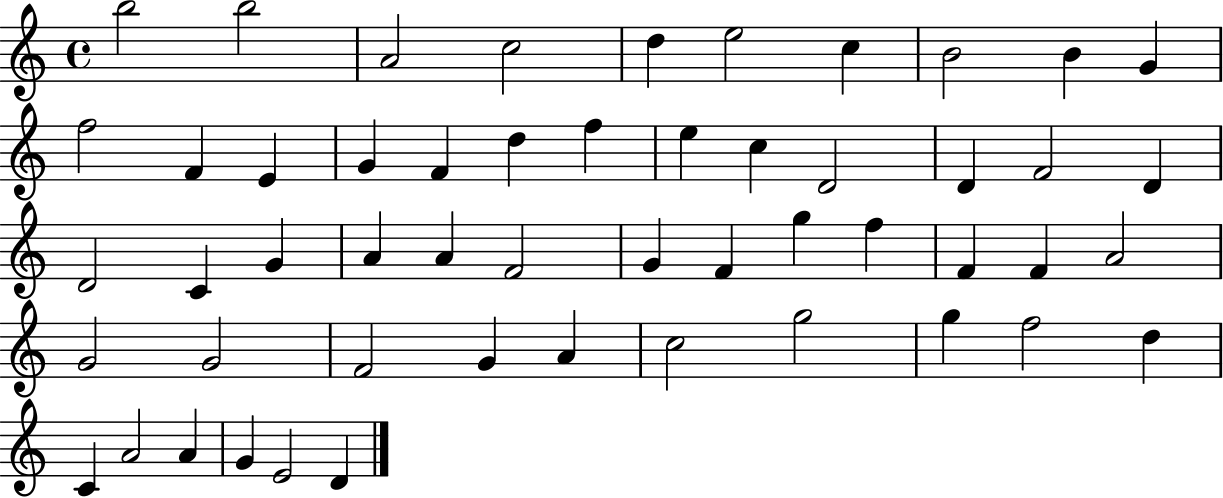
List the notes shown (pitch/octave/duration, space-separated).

B5/h B5/h A4/h C5/h D5/q E5/h C5/q B4/h B4/q G4/q F5/h F4/q E4/q G4/q F4/q D5/q F5/q E5/q C5/q D4/h D4/q F4/h D4/q D4/h C4/q G4/q A4/q A4/q F4/h G4/q F4/q G5/q F5/q F4/q F4/q A4/h G4/h G4/h F4/h G4/q A4/q C5/h G5/h G5/q F5/h D5/q C4/q A4/h A4/q G4/q E4/h D4/q